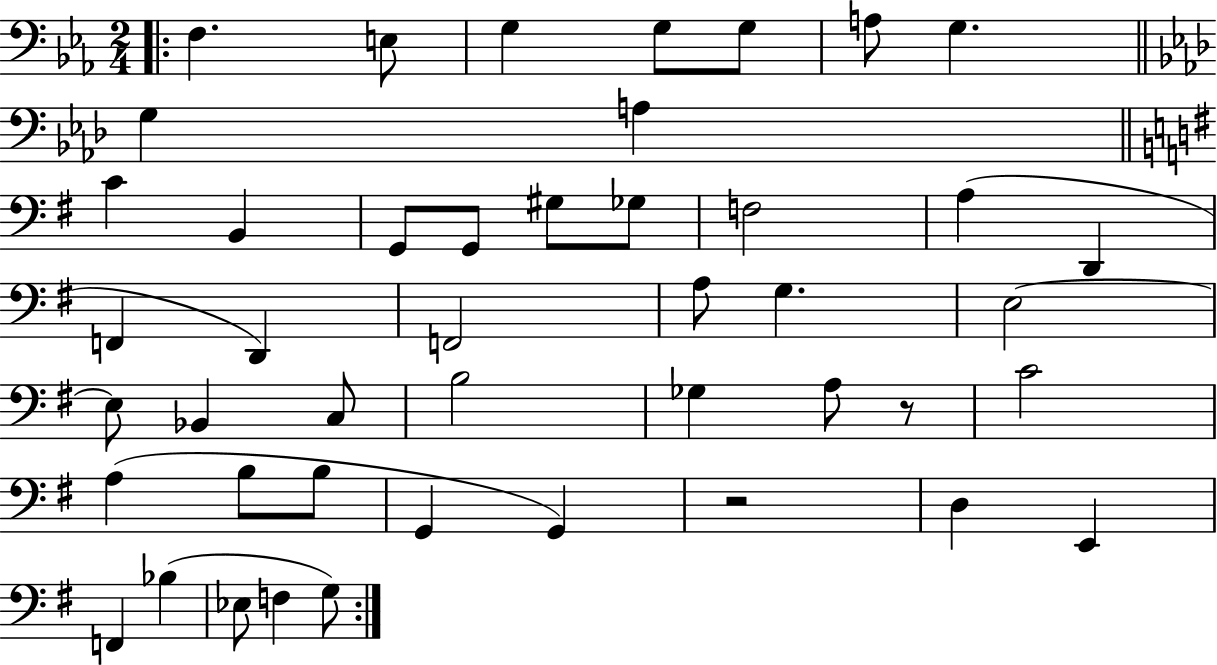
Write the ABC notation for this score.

X:1
T:
M:2/4
L:1/8
K:Eb clef=bass
|: F,3 =E, | G,2 G, G, | =A, G,3 ||
K:Fm clef=bass
G,2 =A,2 ||
K:G clef=bass
C2 B,,2 | G,, G,, ^G, _G, | =F,4 | (A,2 D,,2 |
=F,,2 D,,2) | =F,,4 | A, G,3 | E,4- |
E, _B,,2 C, | B,4 | _G,2 A, z | C4 |
(A,2 B, B, | G,,2 G,,2) | z4 | D,2 E,,2 |
=F,,2 (_B,2 | _E, =F,2 G,) :|